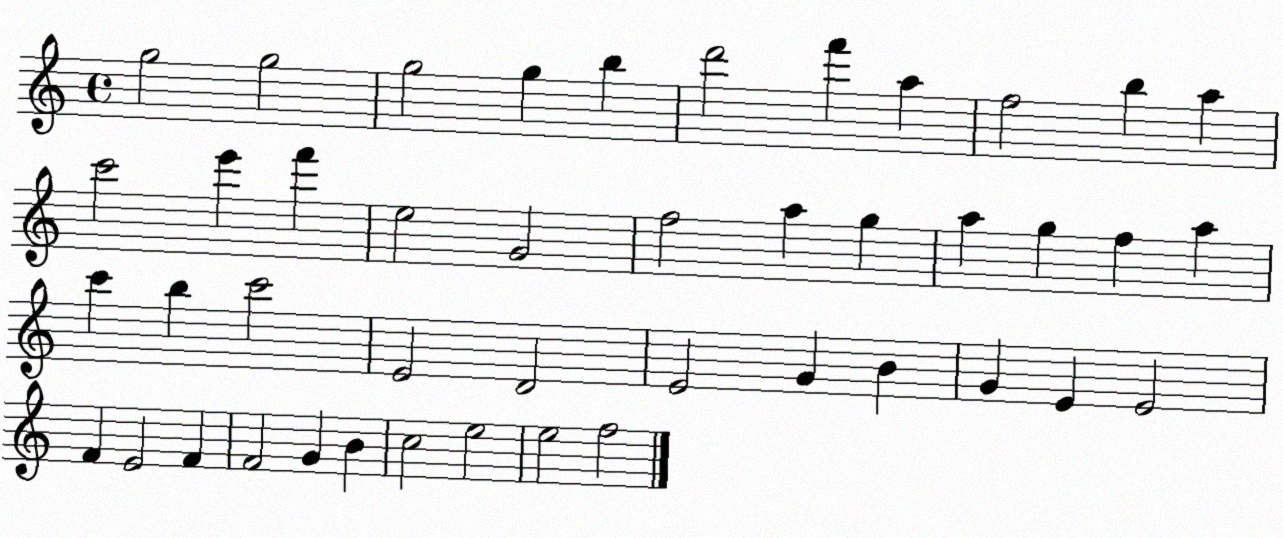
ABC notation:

X:1
T:
M:C
L:1/8
K:C
g4 g4 | g4 g2 b2 | d'4 f'2 a2 | f4 b2 a2 |
c'4 e'2 f'2 | e4 G4 | f4 a2 g2 | a2 g2 f2 a2 |
c'2 b2 c'4 | E4 D4 | E4 G2 B2 | G2 E2 E4 |
F2 E4 F2 | F4 G2 B2 | c4 e4 | e4 f4 |]